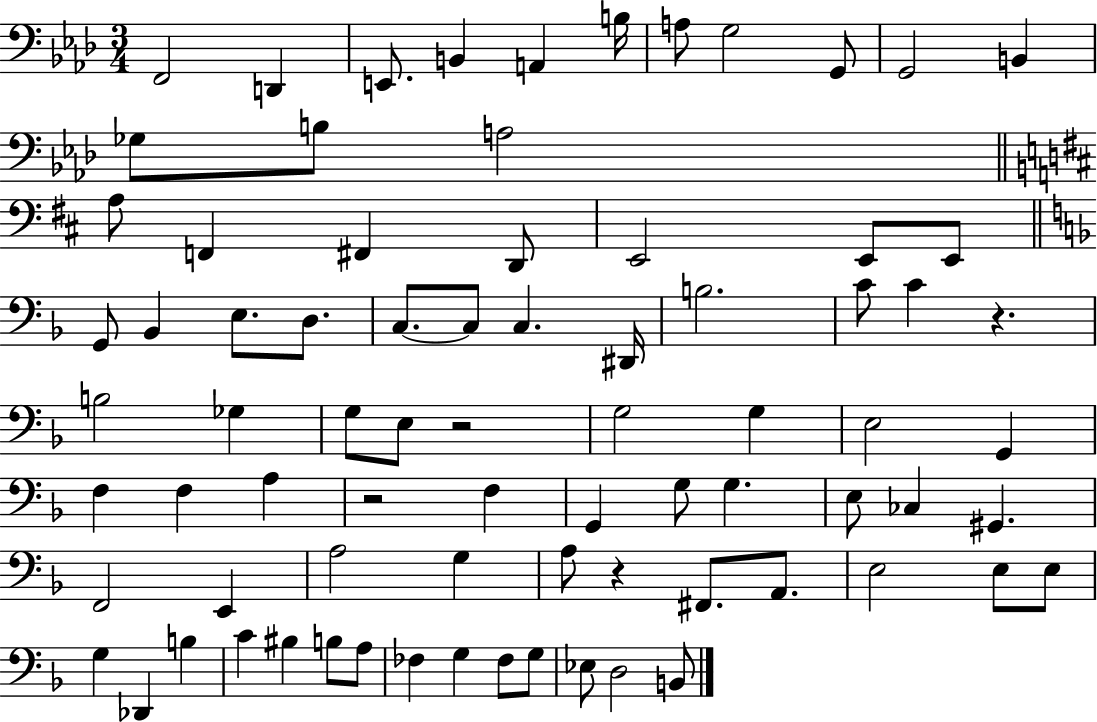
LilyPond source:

{
  \clef bass
  \numericTimeSignature
  \time 3/4
  \key aes \major
  f,2 d,4 | e,8. b,4 a,4 b16 | a8 g2 g,8 | g,2 b,4 | \break ges8 b8 a2 | \bar "||" \break \key b \minor a8 f,4 fis,4 d,8 | e,2 e,8 e,8 | \bar "||" \break \key f \major g,8 bes,4 e8. d8. | c8.~ c8 c4. dis,16 | b2. | c'8 c'4 r4. | \break b2 ges4 | g8 e8 r2 | g2 g4 | e2 g,4 | \break f4 f4 a4 | r2 f4 | g,4 g8 g4. | e8 ces4 gis,4. | \break f,2 e,4 | a2 g4 | a8 r4 fis,8. a,8. | e2 e8 e8 | \break g4 des,4 b4 | c'4 bis4 b8 a8 | fes4 g4 fes8 g8 | ees8 d2 b,8 | \break \bar "|."
}